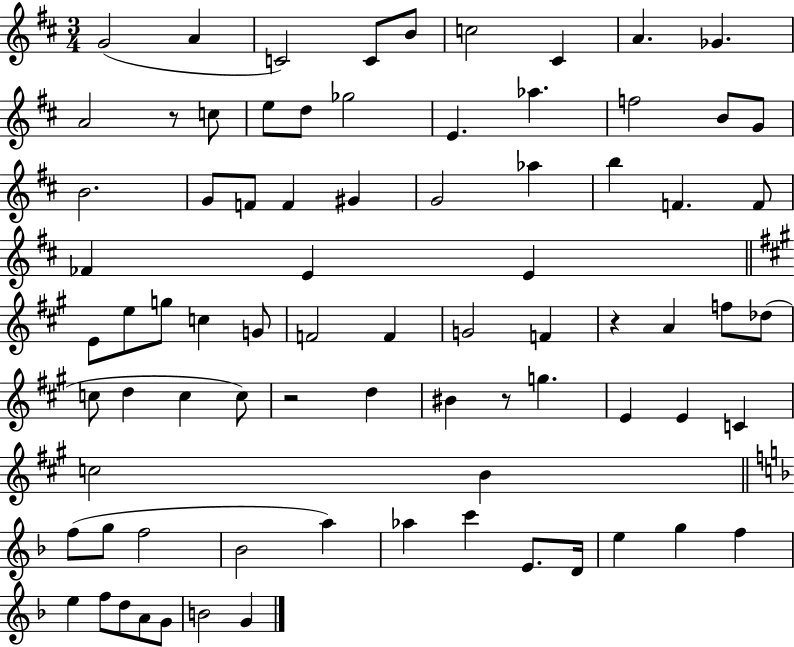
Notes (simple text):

G4/h A4/q C4/h C4/e B4/e C5/h C#4/q A4/q. Gb4/q. A4/h R/e C5/e E5/e D5/e Gb5/h E4/q. Ab5/q. F5/h B4/e G4/e B4/h. G4/e F4/e F4/q G#4/q G4/h Ab5/q B5/q F4/q. F4/e Fb4/q E4/q E4/q E4/e E5/e G5/e C5/q G4/e F4/h F4/q G4/h F4/q R/q A4/q F5/e Db5/e C5/e D5/q C5/q C5/e R/h D5/q B#4/q R/e G5/q. E4/q E4/q C4/q C5/h B4/q F5/e G5/e F5/h Bb4/h A5/q Ab5/q C6/q E4/e. D4/s E5/q G5/q F5/q E5/q F5/e D5/e A4/e G4/e B4/h G4/q